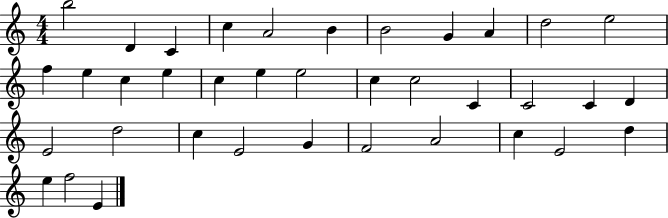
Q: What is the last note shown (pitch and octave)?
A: E4